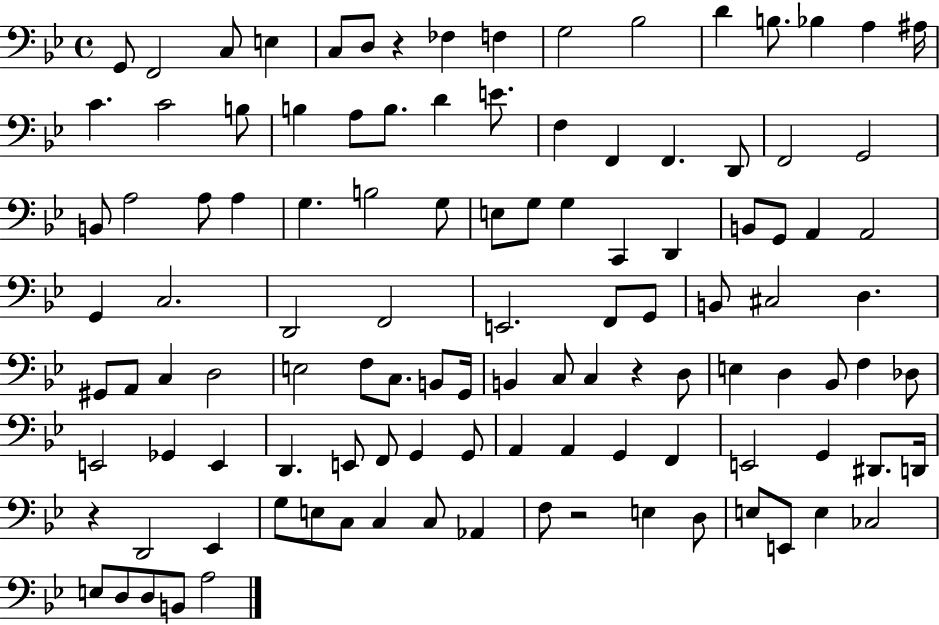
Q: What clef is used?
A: bass